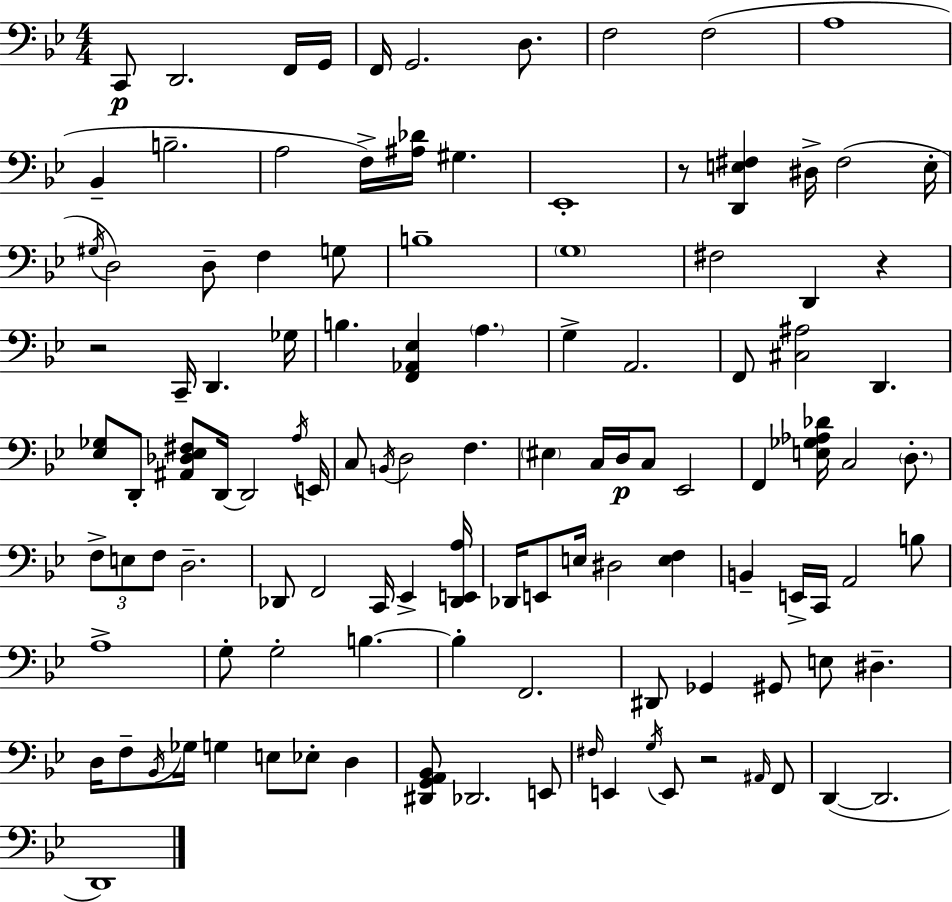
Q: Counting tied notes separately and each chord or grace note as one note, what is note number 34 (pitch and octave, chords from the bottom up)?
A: B3